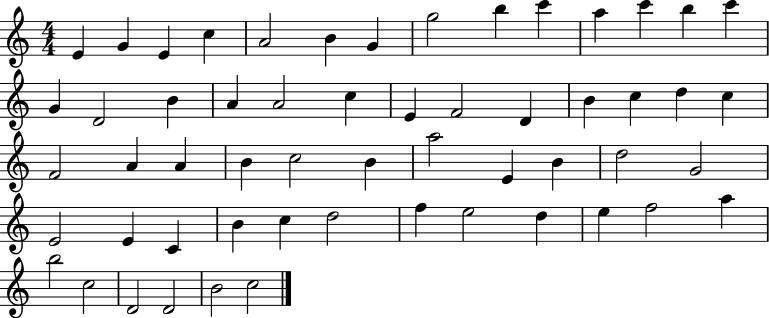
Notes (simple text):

E4/q G4/q E4/q C5/q A4/h B4/q G4/q G5/h B5/q C6/q A5/q C6/q B5/q C6/q G4/q D4/h B4/q A4/q A4/h C5/q E4/q F4/h D4/q B4/q C5/q D5/q C5/q F4/h A4/q A4/q B4/q C5/h B4/q A5/h E4/q B4/q D5/h G4/h E4/h E4/q C4/q B4/q C5/q D5/h F5/q E5/h D5/q E5/q F5/h A5/q B5/h C5/h D4/h D4/h B4/h C5/h